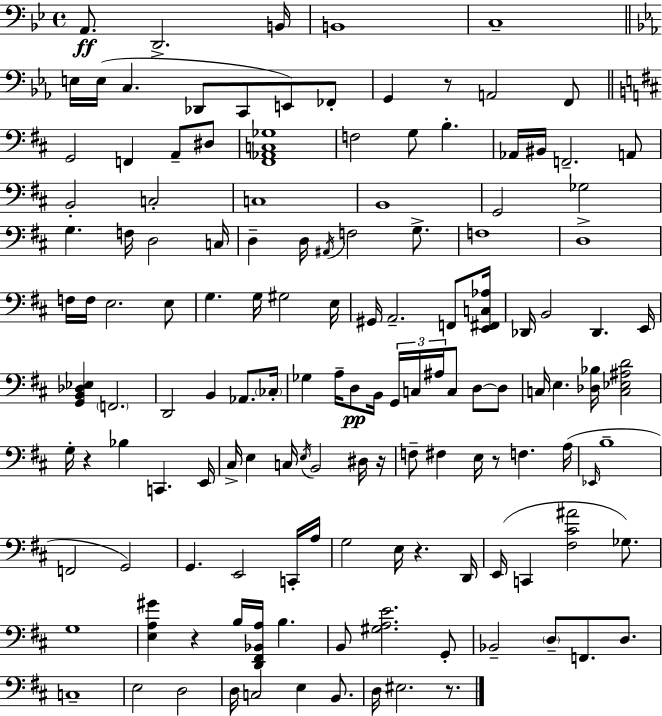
A2/e. D2/h. B2/s B2/w C3/w E3/s E3/s C3/q. Db2/e C2/e E2/e Fb2/e G2/q R/e A2/h F2/e G2/h F2/q A2/e D#3/e [F#2,Ab2,C3,Gb3]/w F3/h G3/e B3/q. Ab2/s B#2/s F2/h. A2/e B2/h C3/h C3/w B2/w G2/h Gb3/h G3/q. F3/s D3/h C3/s D3/q D3/s {A#2/s} F3/h G3/e. F3/w D3/w F3/s F3/s E3/h. E3/e G3/q. G3/s G#3/h E3/s G#2/s A2/h. F2/e [E2,F#2,C3,Ab3]/s Db2/s B2/h Db2/q. E2/s [G2,B2,Db3,Eb3]/q F2/h. D2/h B2/q Ab2/e. Cb3/s Gb3/q A3/s D3/e B2/s 3(G2/s C3/s A#3/s) C3/e D3/e D3/e C3/s E3/q. [Db3,Bb3]/s [C3,Eb3,A#3,D4]/h G3/s R/q Bb3/q C2/q. E2/s C#3/s E3/q C3/s {E3/s} B2/h D#3/s R/s F3/e F#3/q E3/s R/e F3/q. A3/s {Eb2/s} B3/w F2/h G2/h G2/q. E2/h C2/s A3/s G3/h E3/s R/q. D2/s E2/s C2/q [F#3,C#4,A#4]/h Gb3/e. G3/w [E3,A3,G#4]/q R/q B3/s [D2,F#2,Bb2,A3]/s B3/q. B2/e [G#3,A3,E4]/h. G2/e Bb2/h D3/e F2/e. D3/e. C3/w E3/h D3/h D3/s C3/h E3/q B2/e. D3/s E#3/h. R/e.